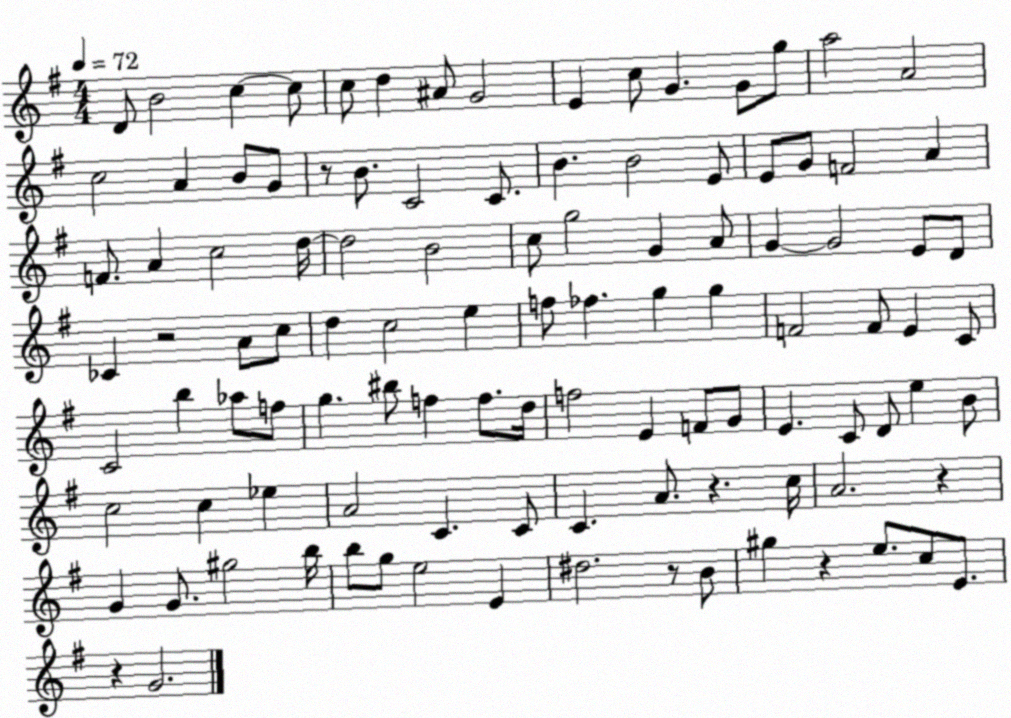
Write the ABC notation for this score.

X:1
T:
M:4/4
L:1/8
Q:1/4=72
K:G
D B4 c2- c | c d2 ^A G4 | E2 c G3 G g | a4 A4 |
c4 A2 B G | z B3/2 C4 C3/2 | B3 B4 E | E G =F4 A2 |
=F3/2 A2 c4 d/2- | d4 B4 | c g4 G2 A | G2- G4 E D |
_C2 z4 A =c | d2 c4 e2 | =f _f3 g2 g2 | =F4 =F E2 C |
C4 b2 _a =f | g3 ^b =f2 =f3/2 d/2 | =f4 E2 =F G | E3 C D e2 B |
c4 c2 _e2 | A4 C3 C | C3 A3/2 z3 c/2 | A6 z2 |
G2 G3/2 ^g4 b/2 | b g e4 E2 | ^d6 z B | ^g2 z2 e3/2 c E3/2 |
z2 G6 |]